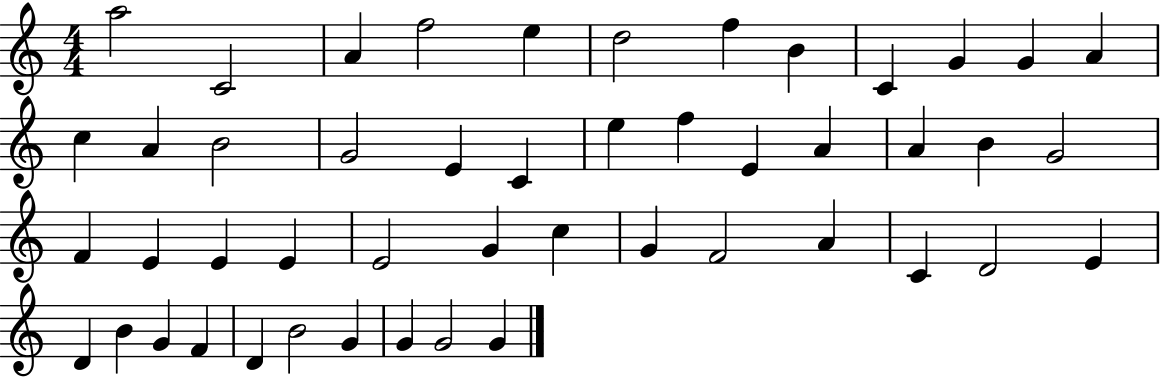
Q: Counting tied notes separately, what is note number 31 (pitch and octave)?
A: G4